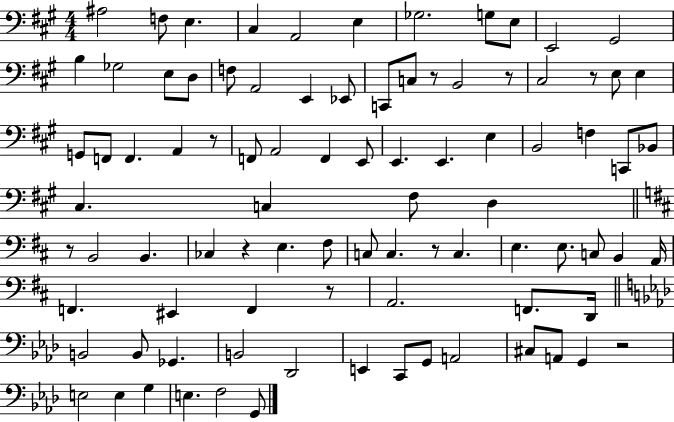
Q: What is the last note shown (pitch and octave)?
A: G2